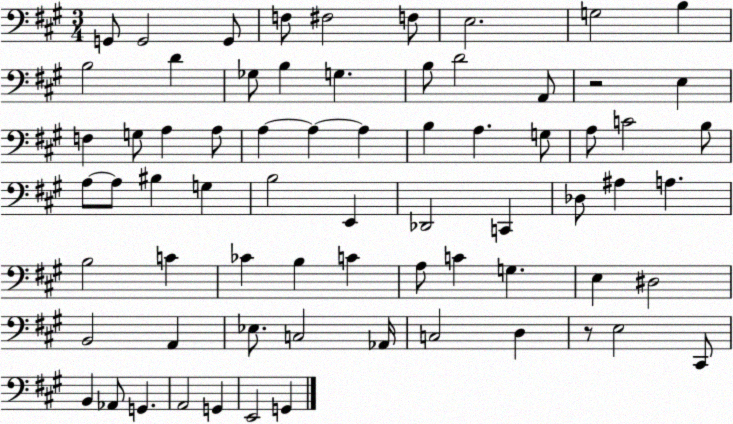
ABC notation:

X:1
T:
M:3/4
L:1/8
K:A clef=bass
=G,, =G,,4 =G,, | =F, ^F,4 =F, | E,6 | =G,4 B,2 |
B,4 D2 | _G, B,2 =G,3 | B, D4 A,, | z4 E,2 |
=F,2 =G, A,2 A, | A,2- A,2- A,2 | B,2 A,3 =G, | A, =C4 B, |
A,- A, ^B,2 =G,2 | B,4 E,,2 | _D,,4 =C,,2 | _D, ^A,2 =A,3 |
B,4 =C2 | _C2 B,2 =C2 | A, =C2 =G,3 | E,2 ^D,4 |
B,,4 A,,2 | _E,3/2 =C,4 _A,,/2 | =C,4 D,2 | z E,4 C,, |
B,,2 _A,, =G,,3 | A,,4 =G,,2 | E,,4 =G,,2 |]